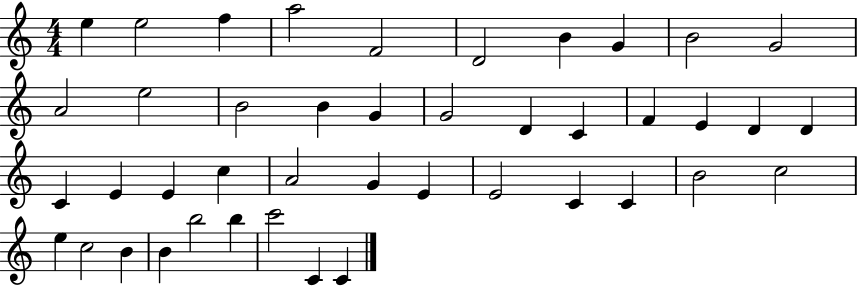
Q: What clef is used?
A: treble